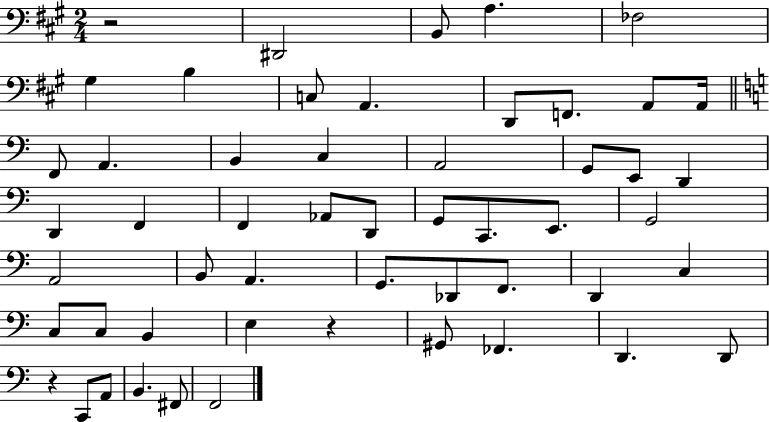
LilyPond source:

{
  \clef bass
  \numericTimeSignature
  \time 2/4
  \key a \major
  r2 | dis,2 | b,8 a4. | fes2 | \break gis4 b4 | c8 a,4. | d,8 f,8. a,8 a,16 | \bar "||" \break \key c \major f,8 a,4. | b,4 c4 | a,2 | g,8 e,8 d,4 | \break d,4 f,4 | f,4 aes,8 d,8 | g,8 c,8. e,8. | g,2 | \break a,2 | b,8 a,4. | g,8. des,8 f,8. | d,4 c4 | \break c8 c8 b,4 | e4 r4 | gis,8 fes,4. | d,4. d,8 | \break r4 c,8 a,8 | b,4. fis,8 | f,2 | \bar "|."
}